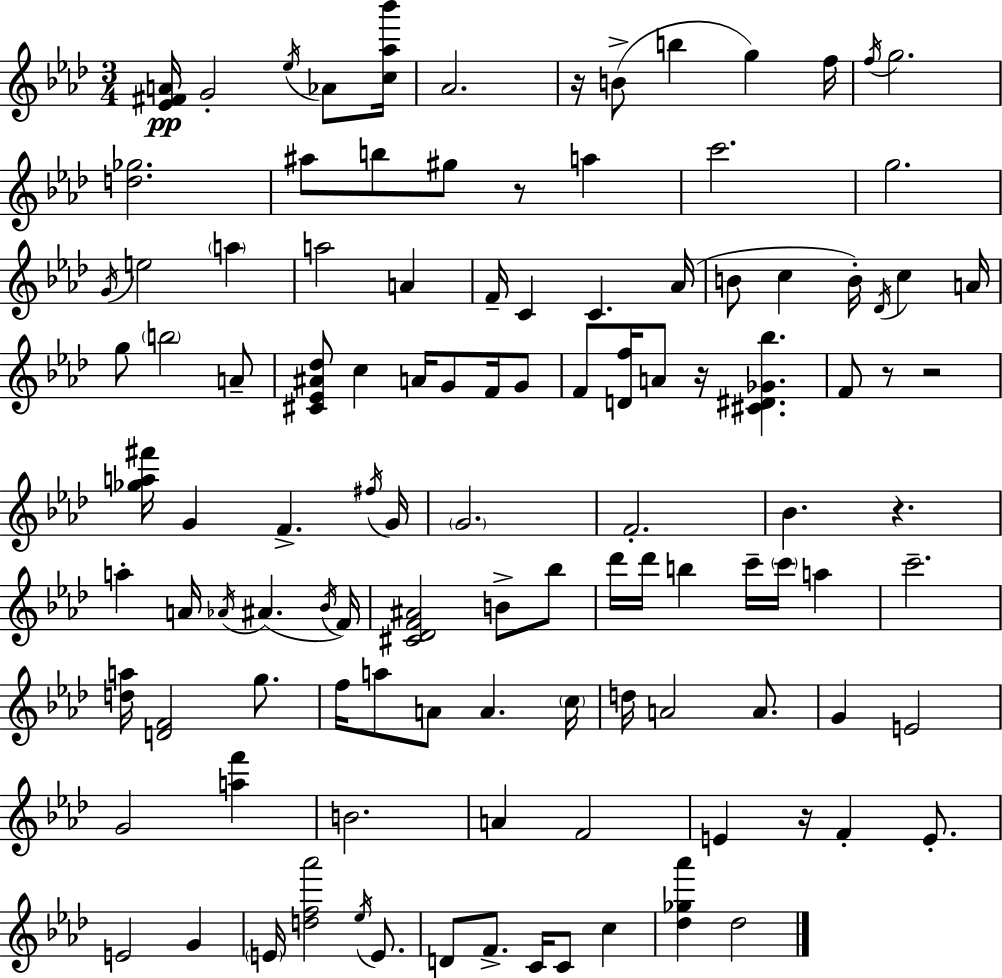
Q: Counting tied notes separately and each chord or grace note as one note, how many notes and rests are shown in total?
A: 113